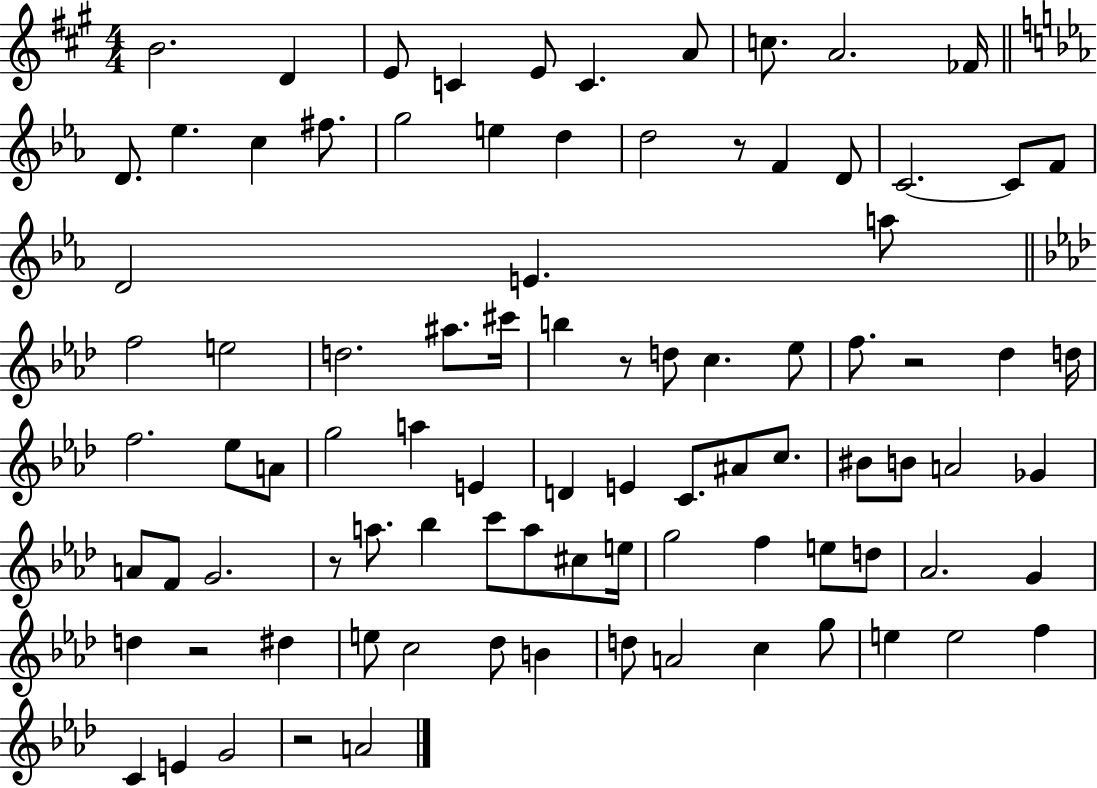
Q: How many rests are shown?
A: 6